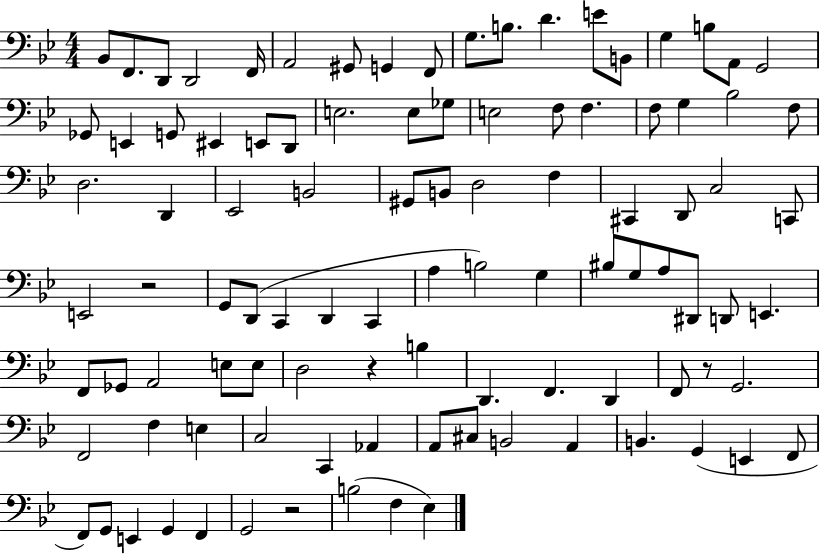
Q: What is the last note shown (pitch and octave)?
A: Eb3